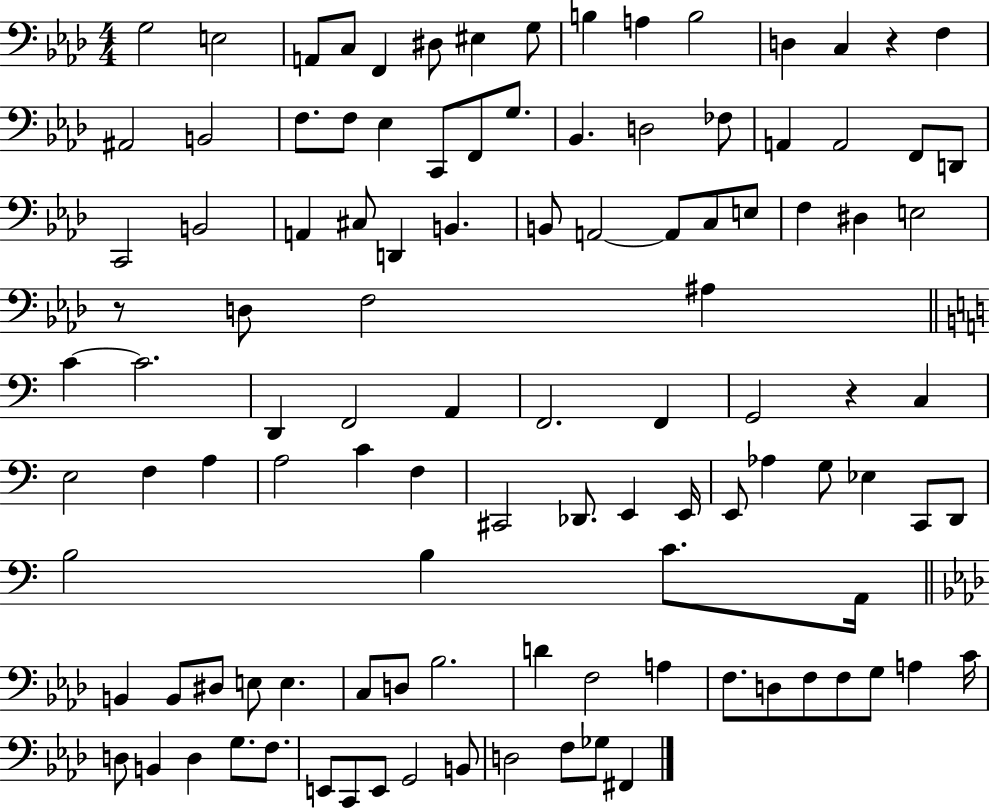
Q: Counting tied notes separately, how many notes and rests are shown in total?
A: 110